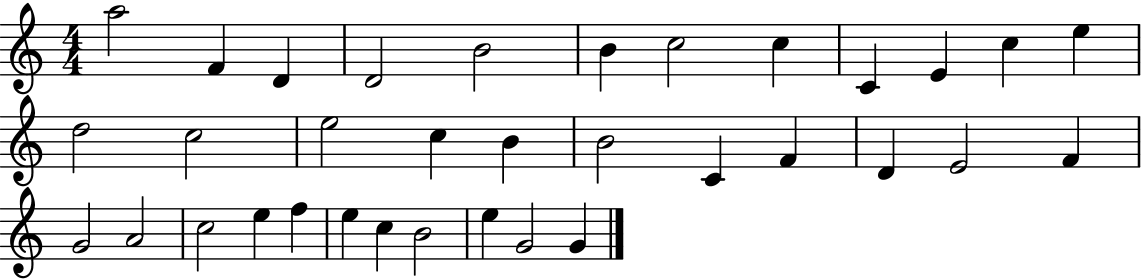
X:1
T:
M:4/4
L:1/8
K:C
a4 F2 D2 | D4 B4 | B2 c4 c2 | C2 E2 c2 e2 |
d4 c4 | e4 c2 B2 | B4 C2 F2 | D2 E4 F2 |
G4 A4 | c4 e2 f2 | e2 c2 B4 | e2 G4 G2 |]